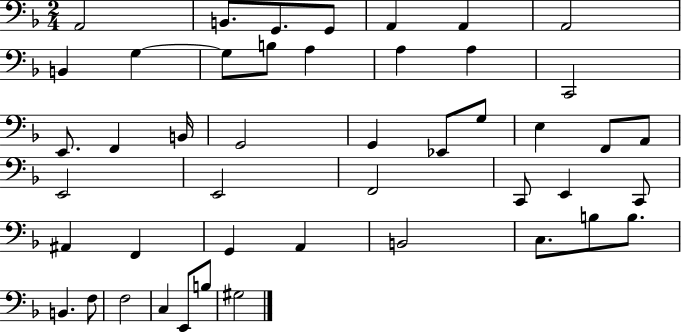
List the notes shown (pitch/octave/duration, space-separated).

A2/h B2/e. G2/e. G2/e A2/q A2/q A2/h B2/q G3/q G3/e B3/e A3/q A3/q A3/q C2/h E2/e. F2/q B2/s G2/h G2/q Eb2/e G3/e E3/q F2/e A2/e E2/h E2/h F2/h C2/e E2/q C2/e A#2/q F2/q G2/q A2/q B2/h C3/e. B3/e B3/e. B2/q. F3/e F3/h C3/q E2/e B3/e G#3/h